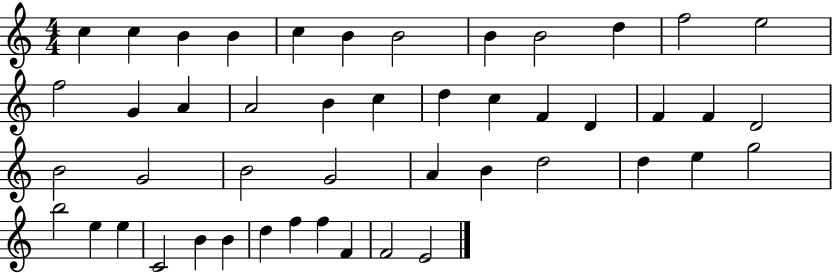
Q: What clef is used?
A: treble